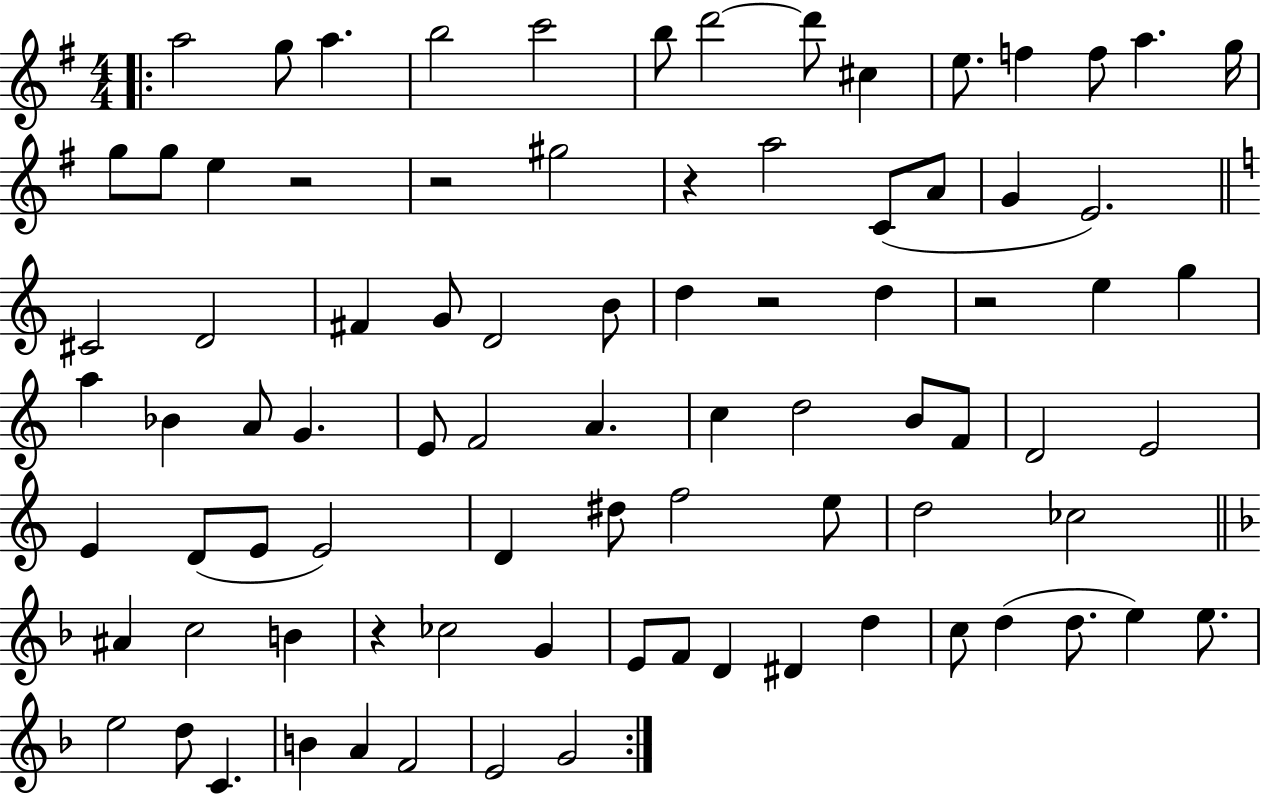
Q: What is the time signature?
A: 4/4